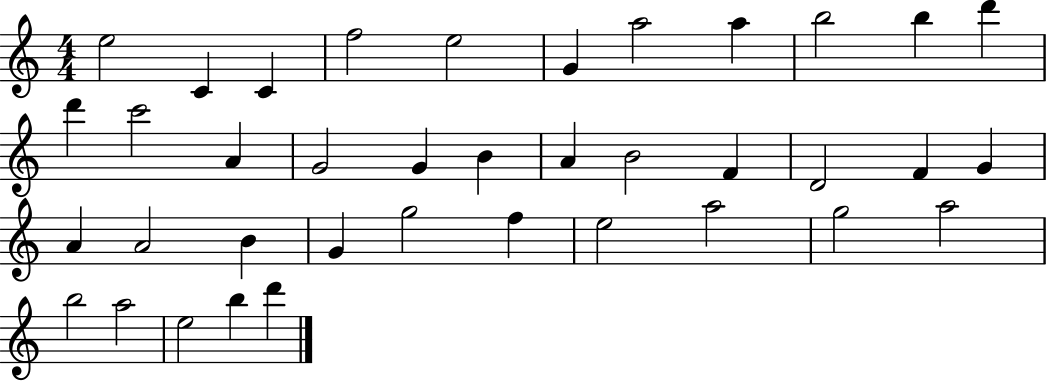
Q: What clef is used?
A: treble